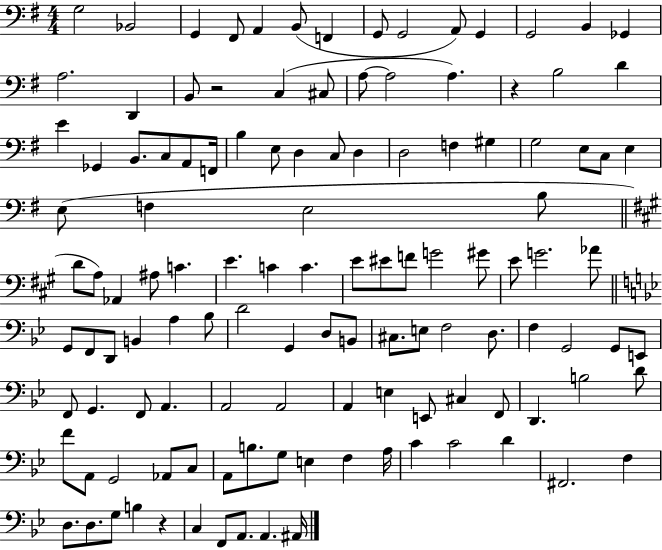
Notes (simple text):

G3/h Bb2/h G2/q F#2/e A2/q B2/e F2/q G2/e G2/h A2/e G2/q G2/h B2/q Gb2/q A3/h. D2/q B2/e R/h C3/q C#3/e A3/e A3/h A3/q. R/q B3/h D4/q E4/q Gb2/q B2/e. C3/e A2/e F2/s B3/q E3/e D3/q C3/e D3/q D3/h F3/q G#3/q G3/h E3/e C3/e E3/q E3/e F3/q E3/h B3/e D4/e A3/e Ab2/q A#3/e C4/q. E4/q. C4/q C4/q. E4/e E#4/e F4/e G4/h G#4/e E4/e G4/h. Ab4/e G2/e F2/e D2/e B2/q A3/q Bb3/e D4/h G2/q D3/e B2/e C#3/e. E3/e F3/h D3/e. F3/q G2/h G2/e E2/e F2/e G2/q. F2/e A2/q. A2/h A2/h A2/q E3/q E2/e C#3/q F2/e D2/q. B3/h D4/e F4/e A2/e G2/h Ab2/e C3/e A2/e B3/e. G3/e E3/q F3/q A3/s C4/q C4/h D4/q F#2/h. F3/q D3/e. D3/e. G3/e B3/q R/q C3/q F2/e A2/e. A2/q. A#2/s